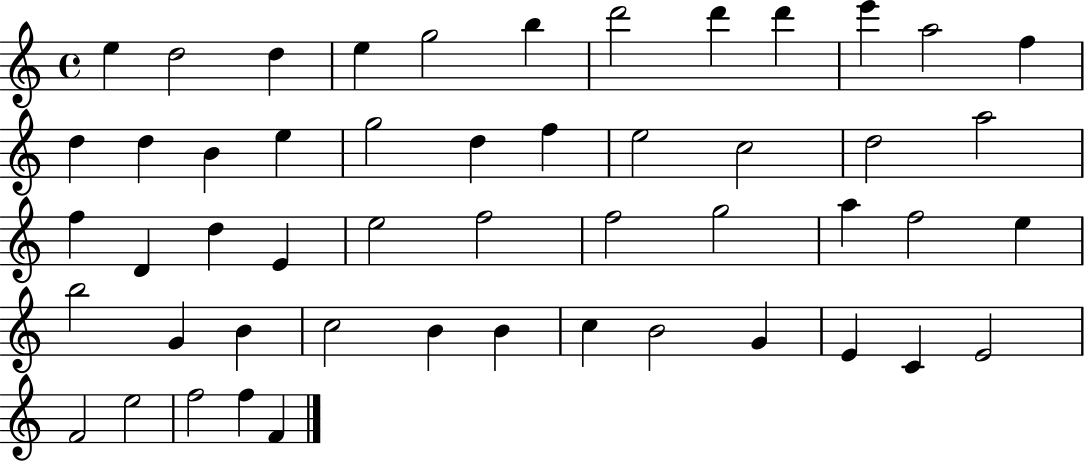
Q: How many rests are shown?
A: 0